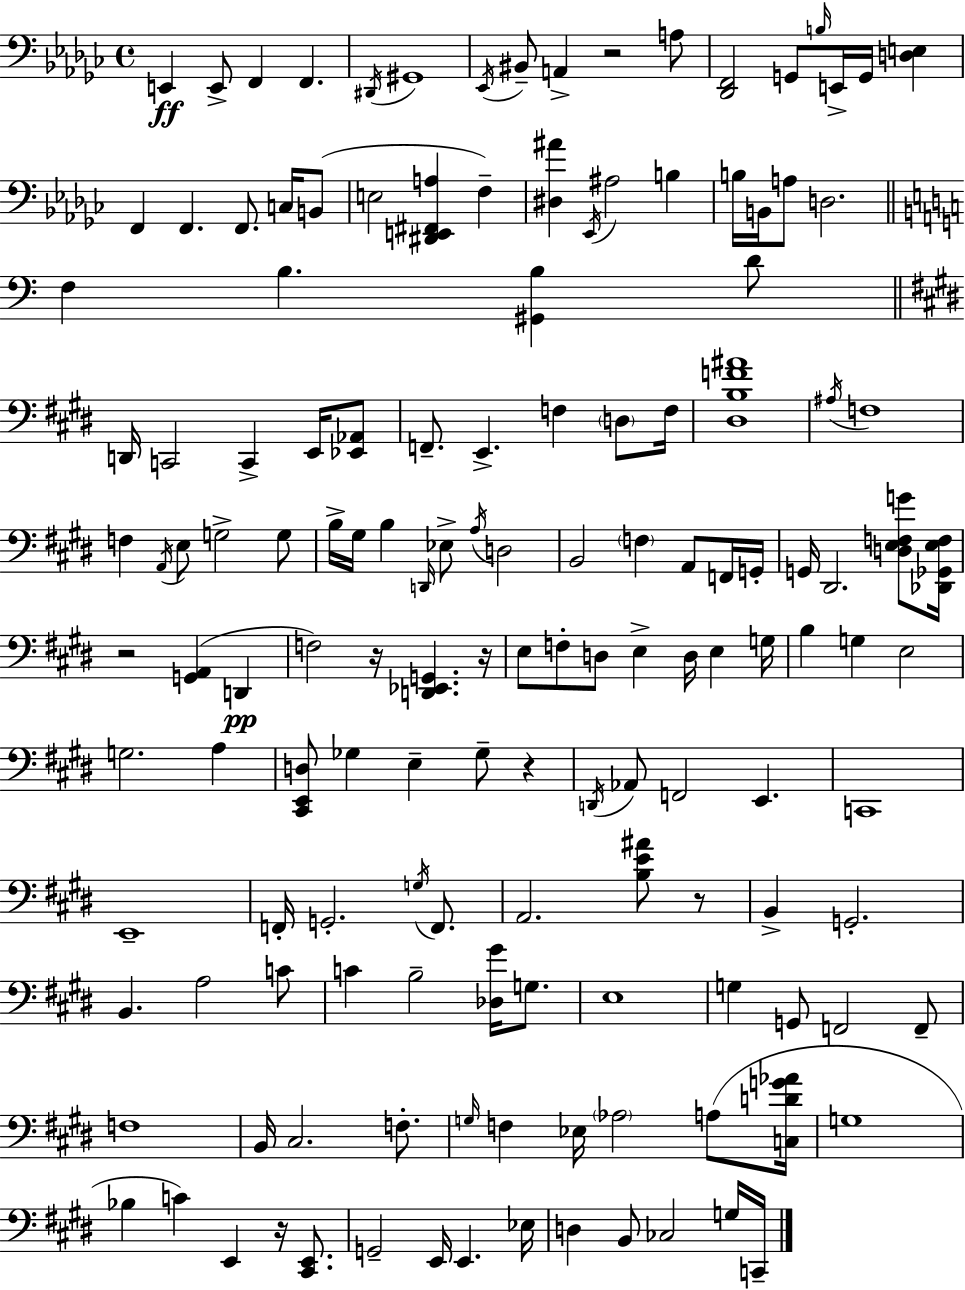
{
  \clef bass
  \time 4/4
  \defaultTimeSignature
  \key ees \minor
  e,4\ff e,8-> f,4 f,4. | \acciaccatura { dis,16 } gis,1 | \acciaccatura { ees,16 } bis,8-- a,4-> r2 a8 | <des, f,>2 g,8 \grace { b16 } e,16-> g,16 <d e>4 | \break f,4 f,4. f,8. c16 b,8( | e2 <dis, e, fis, a>4 f4--) | <dis ais'>4 \acciaccatura { ees,16 } ais2 b4 | b16 b,16 a8 d2. | \break \bar "||" \break \key c \major f4 b4. <gis, b>4 d'8 | \bar "||" \break \key e \major d,16 c,2 c,4-> e,16 <ees, aes,>8 | f,8.-- e,4.-> f4 \parenthesize d8 f16 | <dis b f' ais'>1 | \acciaccatura { ais16 } f1 | \break f4 \acciaccatura { a,16 } e8 g2-> g8 | b16-> gis16 b4 \grace { d,16 } ees8-> \acciaccatura { a16 } d2 | b,2 \parenthesize f4 a,8 f,16 g,16-. | g,16 dis,2. <d e f g'>8 <des, ges, e f>16 | \break r2 <g, a,>4( d,4\pp | f2) r16 <d, ees, g,>4. r16 | e8 f8-. d8 e4-> d16 e4 g16 | b4 g4 e2 | \break g2. a4 | <cis, e, d>8 ges4 e4-- ges8-- r4 | \acciaccatura { d,16 } aes,8 f,2 e,4. | c,1 | \break e,1-- | f,16-. g,2.-. \acciaccatura { g16 } f,8. | a,2. <b e' ais'>8 r8 | b,4-> g,2.-. | \break b,4. a2 c'8 | c'4 b2-- <des gis'>16 g8. | e1 | g4 g,8 f,2 f,8-- | \break f1 | b,16 cis2. f8.-. | \grace { g16 } f4 ees16 \parenthesize aes2 a8( <c d' g' aes'>16 | g1 | \break bes4 c'4) e,4 r16 <cis, e,>8. | g,2-- e,16 e,4. ees16 | d4 b,8 ces2 g16 c,16-- | \bar "|."
}